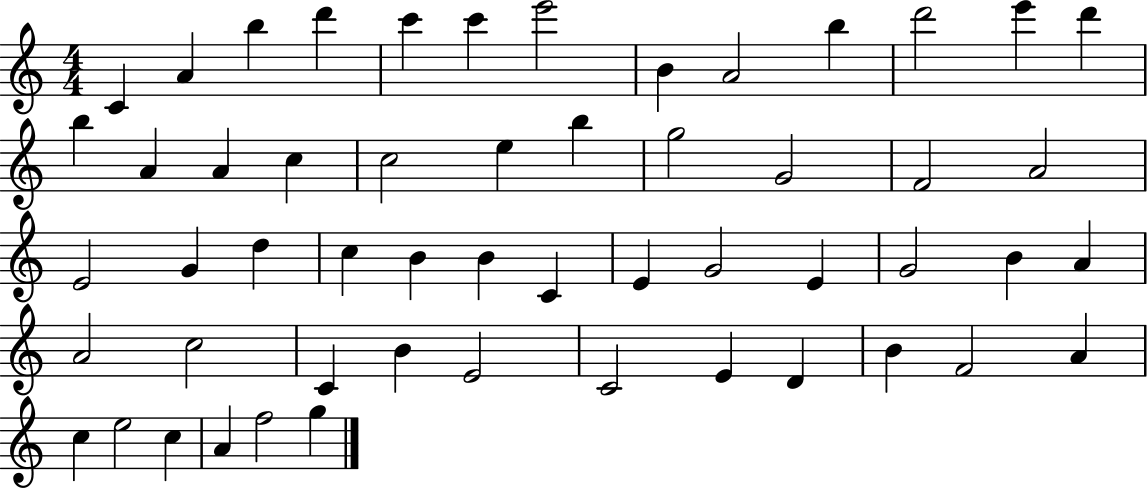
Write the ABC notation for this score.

X:1
T:
M:4/4
L:1/8
K:C
C2 A2 b2 d'2 | c'2 c'2 e'4 | B2 A4 b2 | d'4 e'2 d'2 |
b2 A2 A2 c2 | c4 e2 b2 | g4 G4 | F4 A4 |
E4 G2 d2 | c2 B2 B2 C2 | E2 G4 E2 | G4 B2 A2 |
A4 c4 | C2 B2 E4 | C4 E2 D2 | B2 F4 A2 |
c2 e4 c2 | A2 f4 g2 |]